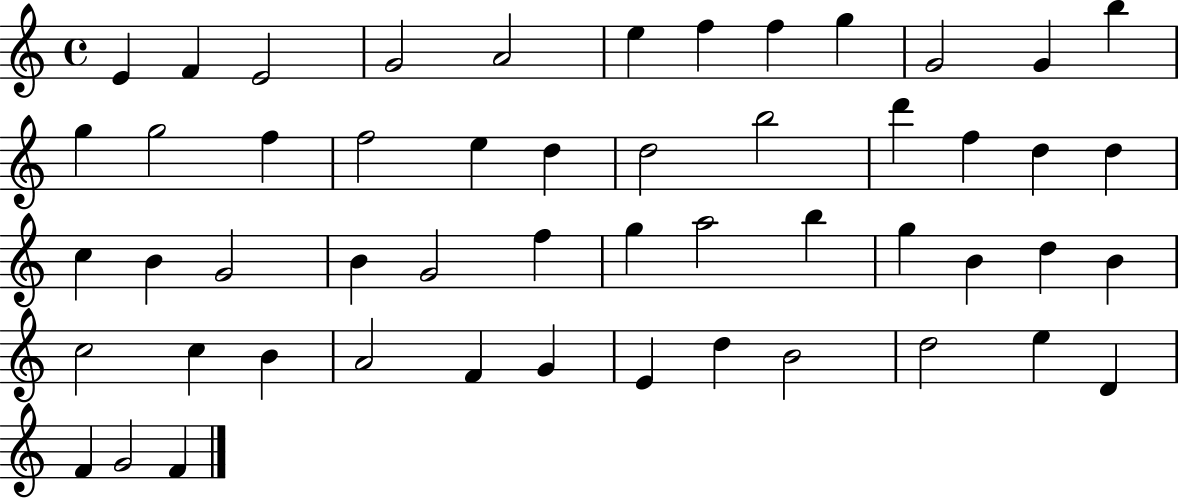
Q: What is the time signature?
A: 4/4